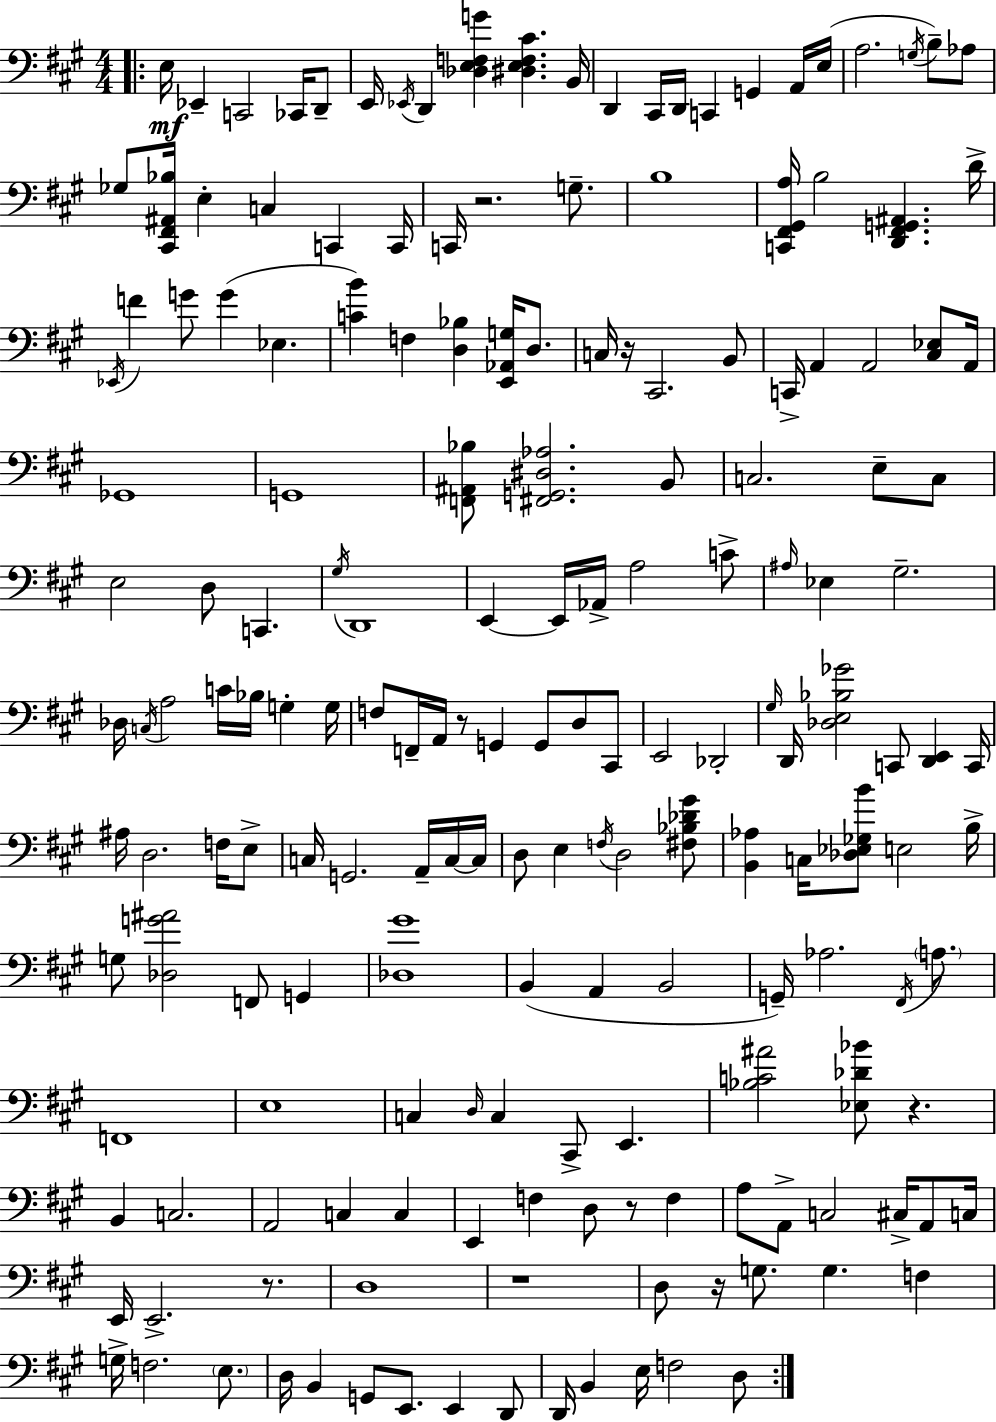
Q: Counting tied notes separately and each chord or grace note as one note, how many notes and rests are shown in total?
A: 180